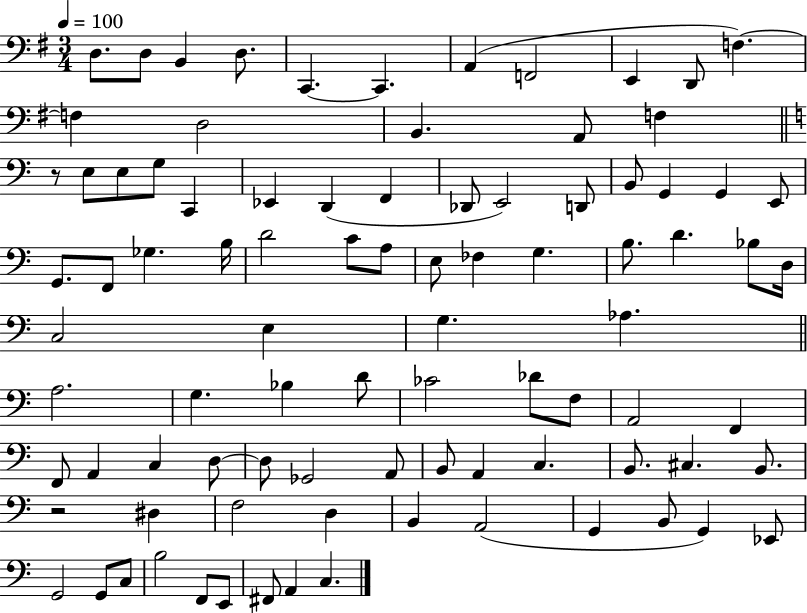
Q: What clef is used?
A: bass